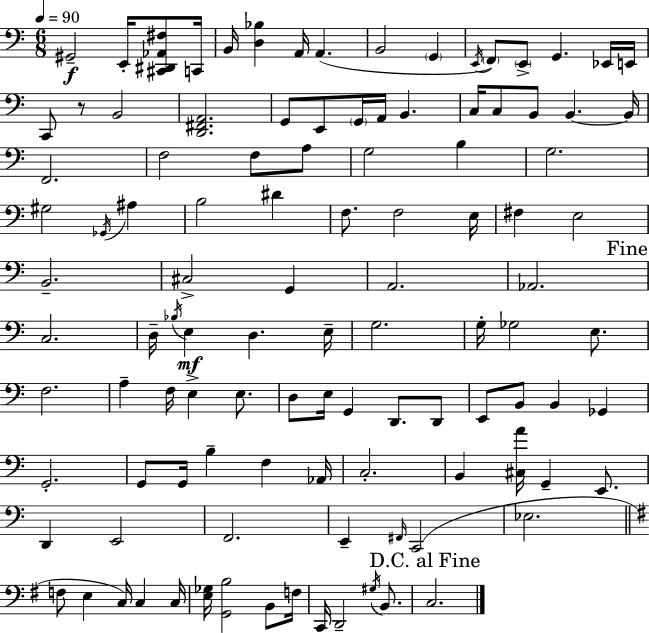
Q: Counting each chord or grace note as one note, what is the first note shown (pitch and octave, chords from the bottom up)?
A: G#2